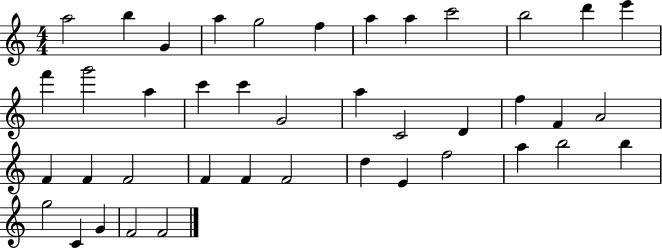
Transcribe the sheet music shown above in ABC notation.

X:1
T:
M:4/4
L:1/8
K:C
a4 b2 G2 | a2 g4 f2 | a2 a2 c'4 | b4 d'2 e'2 |
f'2 g'4 a2 | c'2 c'2 G4 | a2 C4 D2 | f2 F2 A4 |
F2 F2 F4 | F2 F2 F4 | d2 E2 f4 | a2 b4 b2 |
g4 C2 G2 | F4 F4 |]